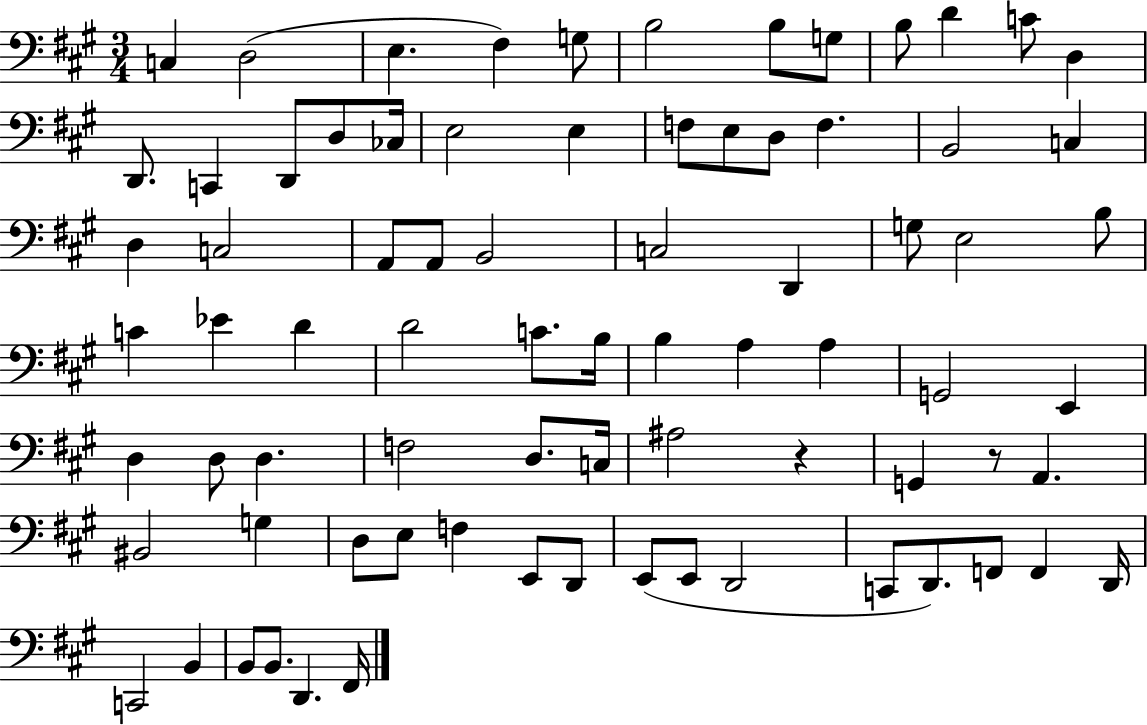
C3/q D3/h E3/q. F#3/q G3/e B3/h B3/e G3/e B3/e D4/q C4/e D3/q D2/e. C2/q D2/e D3/e Cb3/s E3/h E3/q F3/e E3/e D3/e F3/q. B2/h C3/q D3/q C3/h A2/e A2/e B2/h C3/h D2/q G3/e E3/h B3/e C4/q Eb4/q D4/q D4/h C4/e. B3/s B3/q A3/q A3/q G2/h E2/q D3/q D3/e D3/q. F3/h D3/e. C3/s A#3/h R/q G2/q R/e A2/q. B#2/h G3/q D3/e E3/e F3/q E2/e D2/e E2/e E2/e D2/h C2/e D2/e. F2/e F2/q D2/s C2/h B2/q B2/e B2/e. D2/q. F#2/s